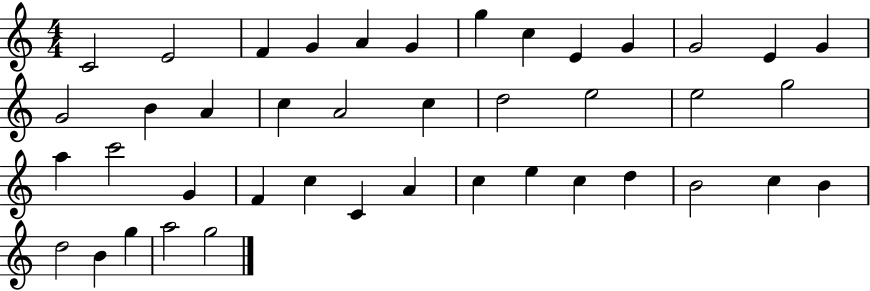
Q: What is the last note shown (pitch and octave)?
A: G5